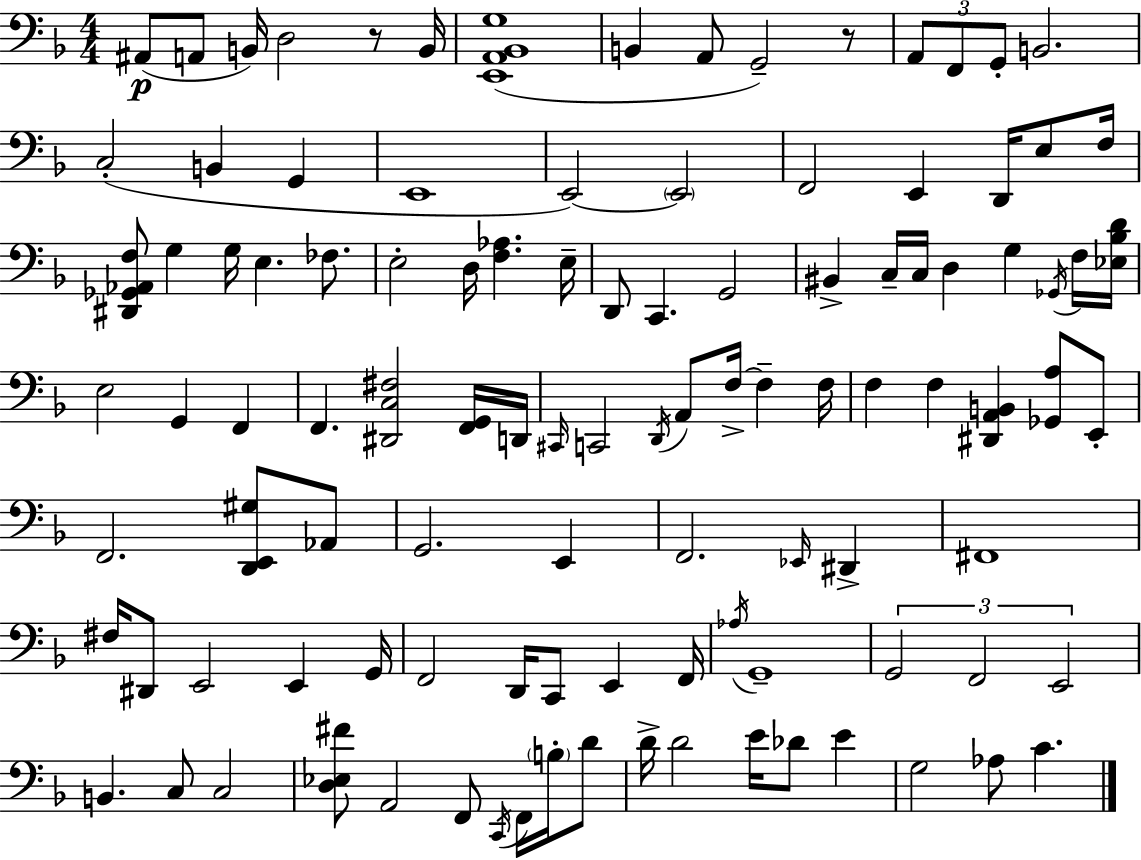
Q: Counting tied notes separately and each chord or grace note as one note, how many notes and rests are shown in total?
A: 107